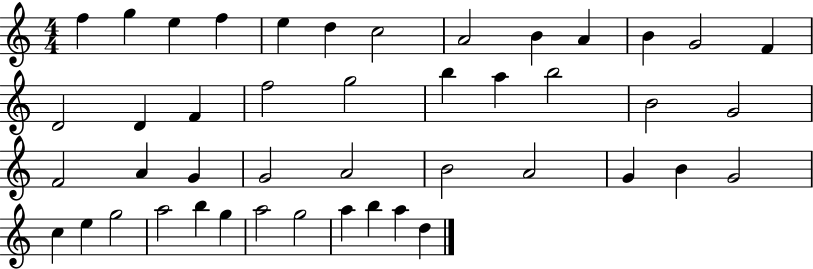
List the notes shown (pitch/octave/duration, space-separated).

F5/q G5/q E5/q F5/q E5/q D5/q C5/h A4/h B4/q A4/q B4/q G4/h F4/q D4/h D4/q F4/q F5/h G5/h B5/q A5/q B5/h B4/h G4/h F4/h A4/q G4/q G4/h A4/h B4/h A4/h G4/q B4/q G4/h C5/q E5/q G5/h A5/h B5/q G5/q A5/h G5/h A5/q B5/q A5/q D5/q